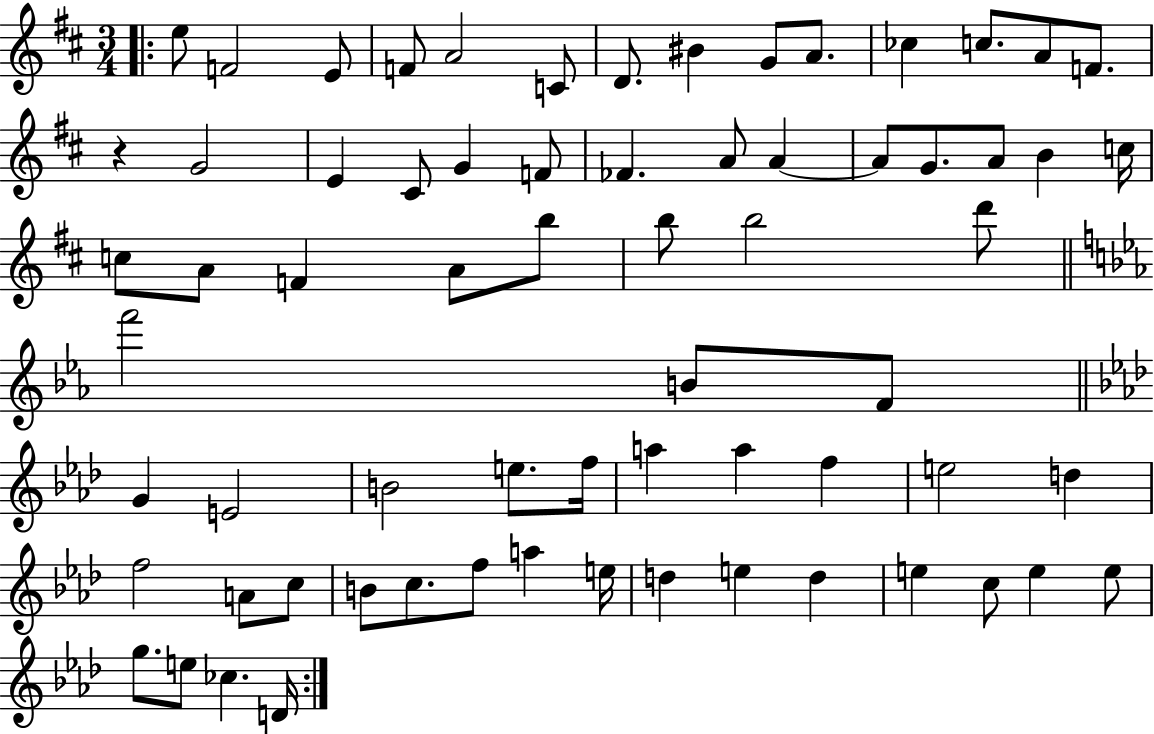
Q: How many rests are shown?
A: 1